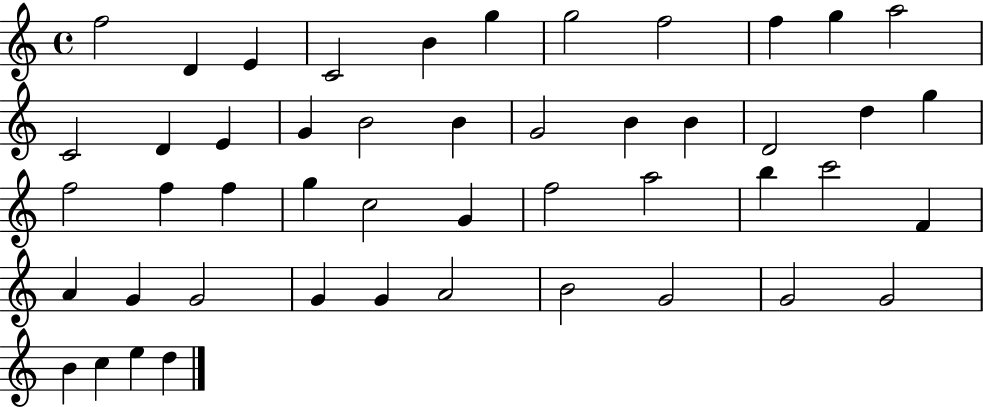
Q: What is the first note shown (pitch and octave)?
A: F5